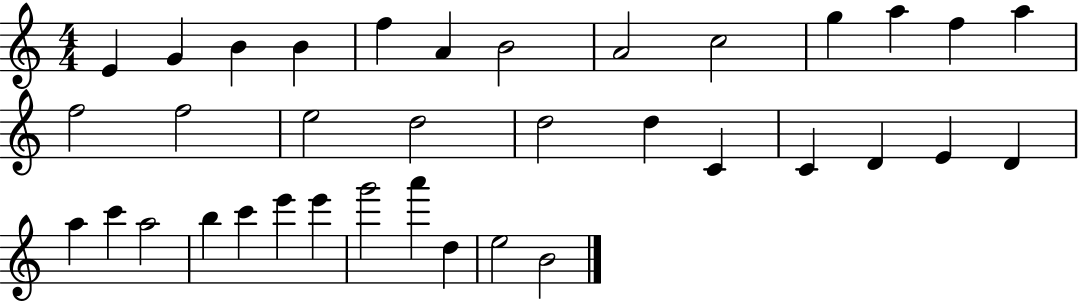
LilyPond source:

{
  \clef treble
  \numericTimeSignature
  \time 4/4
  \key c \major
  e'4 g'4 b'4 b'4 | f''4 a'4 b'2 | a'2 c''2 | g''4 a''4 f''4 a''4 | \break f''2 f''2 | e''2 d''2 | d''2 d''4 c'4 | c'4 d'4 e'4 d'4 | \break a''4 c'''4 a''2 | b''4 c'''4 e'''4 e'''4 | g'''2 a'''4 d''4 | e''2 b'2 | \break \bar "|."
}